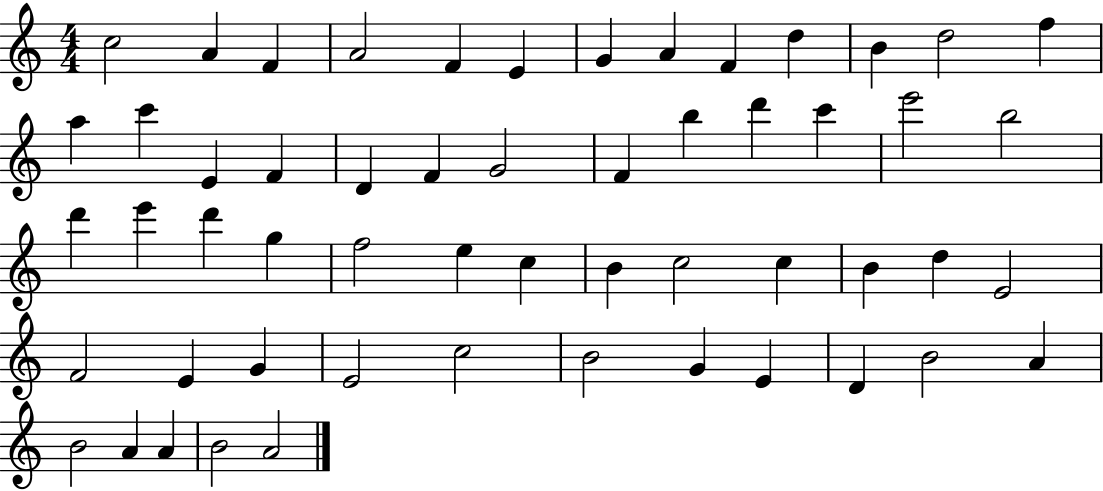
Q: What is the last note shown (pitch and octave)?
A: A4